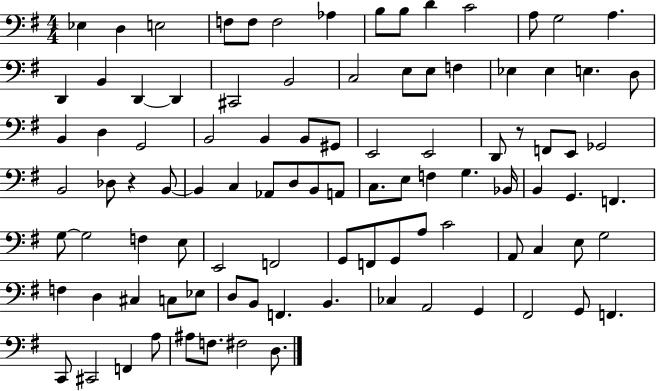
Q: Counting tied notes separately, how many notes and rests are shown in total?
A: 98